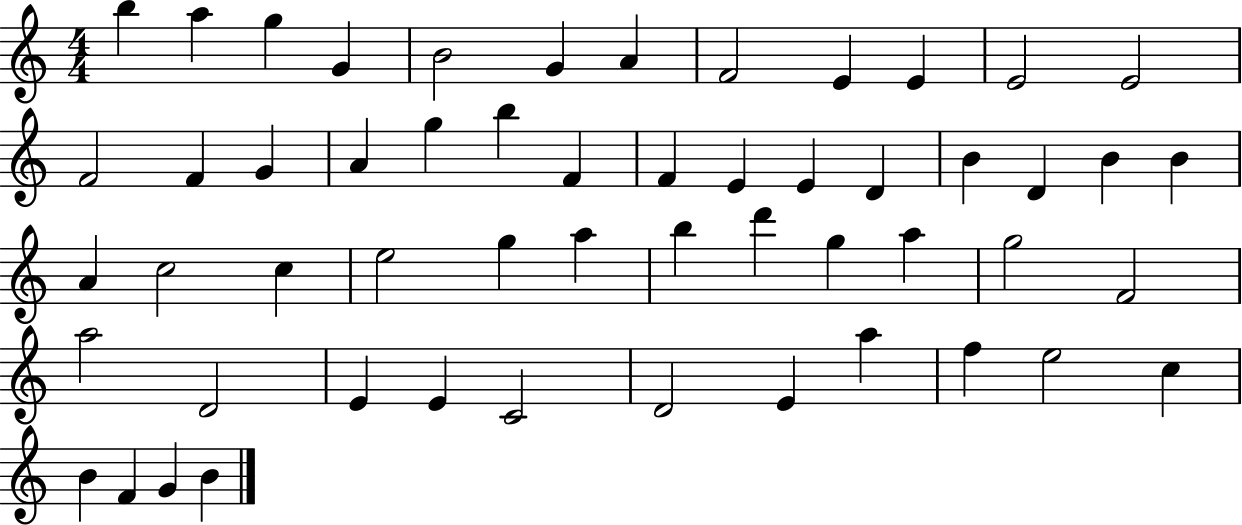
B5/q A5/q G5/q G4/q B4/h G4/q A4/q F4/h E4/q E4/q E4/h E4/h F4/h F4/q G4/q A4/q G5/q B5/q F4/q F4/q E4/q E4/q D4/q B4/q D4/q B4/q B4/q A4/q C5/h C5/q E5/h G5/q A5/q B5/q D6/q G5/q A5/q G5/h F4/h A5/h D4/h E4/q E4/q C4/h D4/h E4/q A5/q F5/q E5/h C5/q B4/q F4/q G4/q B4/q